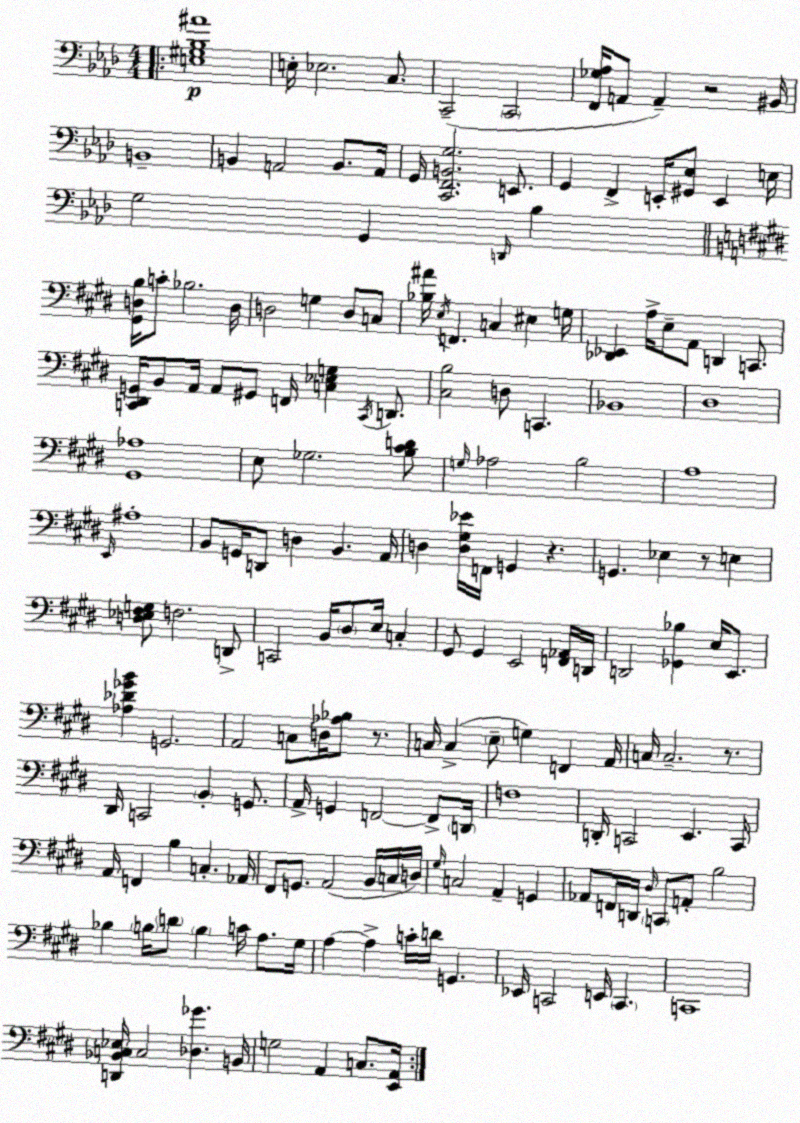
X:1
T:
M:4/4
L:1/8
K:Ab clef=bass
|: !p![=E,^G,B,^A]8 | .=E,/2 _E,6 C,3/2 | (!tenuto!C,,4 C,,4 | [F,,_G,A,]/2 =A,, !tenuto!=A,,2) z4 ^B,,/2 |
!tenuto!=B,,8 | =B,,2 =A,,4 =B,,3/2 =A,,/2 | G,,/2 [C,,F,,=B,,G,]6 =E,,3/2 | G,,2 !accent!F,,2 .=E,,/2 [^G,,_E,] =E,,2 =E,/2 |
G,4 G,,2 {=D,,/2} B,2 ||
K:E clef=bass
[G,,=D,B,]/2 .=C _B,6 =D,/2 | =D,4 =G,2 =D, =C, | [_B,^A]/2 {/E,/2} =F,,3 =C,2 ^E,2 =G,/2 | [_D,,_E,,]2 !accent!A,/2 !tenuto!=E, A,, =D,,2 =C,,3/2 |
[=C,,D,,=G,,]/2 B,, A,,/2 A,, ^G,, =F,,/2 [=C,_E,=G,]2 {/=C,,/2} =D,,3/2 | [C,B,]4 =D, =C,,3 | _B,,8 | D,8 |
[G,,_A,]8 | E, _G,6 [B,C=D] | {=G,/2} _A,4 B,4 | A,8 |
{E,,/2} .^A,8 | B,, =G,,/2 =D,, =D,2 B,,3 A,,/2 | =D,2 [=D,G,_E]/2 =F,,/2 =G,,2 z3 | =G,,3 _E,2 z =E,2 |
[=D,_E,F,=G,] =F,6 !accent!=D,, | =C,,4 B,,/2 D, E,/2 .=C,2 | G,, G,,2 E,,4 [=F,,_A,,]/2 =D,,/2 | =D,,4 [_G,,_B,]2 E,/2 E,,3/2 |
[_A,_D_GB]2 =G,,6 | A,,4 =C, =D,/2 [_A,_B,] z3/2 | =C,/2 (!accent!=C,2 !tenuto!E, =G,2) =F,,2 A,,/2 | =C,/2 !tenuto!=C,6 z3/2 |
D,,/2 =C,,4 .B,,2 =G,,3/2 | !accent!A,,/2 =G,,2 =F,,4- !accent!=F,, =D,,/2 | =F,8 | .=D,,/2 =C,,4 E,,3 =C,,/2 |
A,,/2 =F,,2 B,2 .=C,3 _A,,/2 | F,, =G,,3/2 (A,,4 B,,/2 =C,/2 =D,/2) | {G,/2} =C,4 !tenuto!A,,2 =G,,2 | _A,, =F,,/2 =D,,/2 {^D,/2} =C,, .=A,, B,4 |
_B,2 =B,/2 =D =B,2 =C/2 A,3/2 G,/2 | A,2- !accent!A,2 .=C/2 =D/2 =G,,3 | _E,,/2 =C,,4 =E,,/2 =C,,3 | =C,,8 |
[=D,,_B,,=C,_E,]/2 =C,4 [_D,_G]3 =B,,/2 | =G,4 A,,2 =C,3/2 [E,,A,,]/2 :|